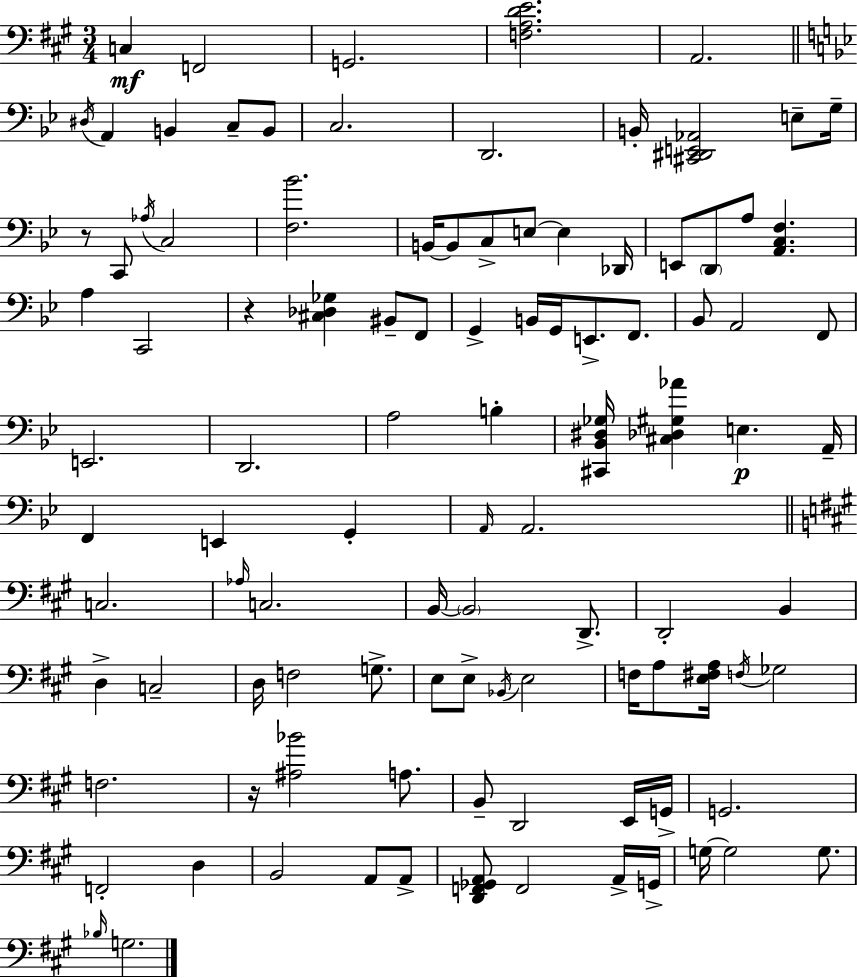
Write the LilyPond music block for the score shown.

{
  \clef bass
  \numericTimeSignature
  \time 3/4
  \key a \major
  c4\mf f,2 | g,2. | <f a d' e'>2. | a,2. | \break \bar "||" \break \key bes \major \acciaccatura { dis16 } a,4 b,4 c8-- b,8 | c2. | d,2. | b,16-. <cis, dis, e, aes,>2 e8-- g16-- | \break r8 c,8 \acciaccatura { aes16 } c2 | <f bes'>2. | b,16~ b,8 c8-> e8~ e4 des,16 | e,8 \parenthesize d,8 a8 <a, c f>4. | \break a4 c,2 | r4 <cis des ges>4 bis,8-- f,8 | g,4-> b,16 g,16 e,8.-> f,8. | bes,8 a,2 f,8 | \break e,2. | d,2. | a2 b4-. | <cis, bes, dis ges>16 <cis des gis aes'>4 e4.\p a,16-- | \break f,4 e,4 g,4-. | \grace { a,16 } a,2. | \bar "||" \break \key a \major c2. | \grace { aes16 } c2. | b,16~ \parenthesize b,2 d,8.-> | d,2-. b,4 | \break d4-> c2-- | d16 f2 g8.-> | e8 e8-> \acciaccatura { bes,16 } e2 | f16 a8 <e fis a>16 \acciaccatura { f16 } ges2 | \break f2. | r16 <ais bes'>2 a8. | b,8-- d,2 e,16 g,16-> | g,2. | \break f,2-. d4 | b,2 a,8 a,8-> | <d, f, ges, a,>8 f,2 a,16-> g,16-> | g16~ g2 g8. | \break \grace { bes16 } g2. | \bar "|."
}